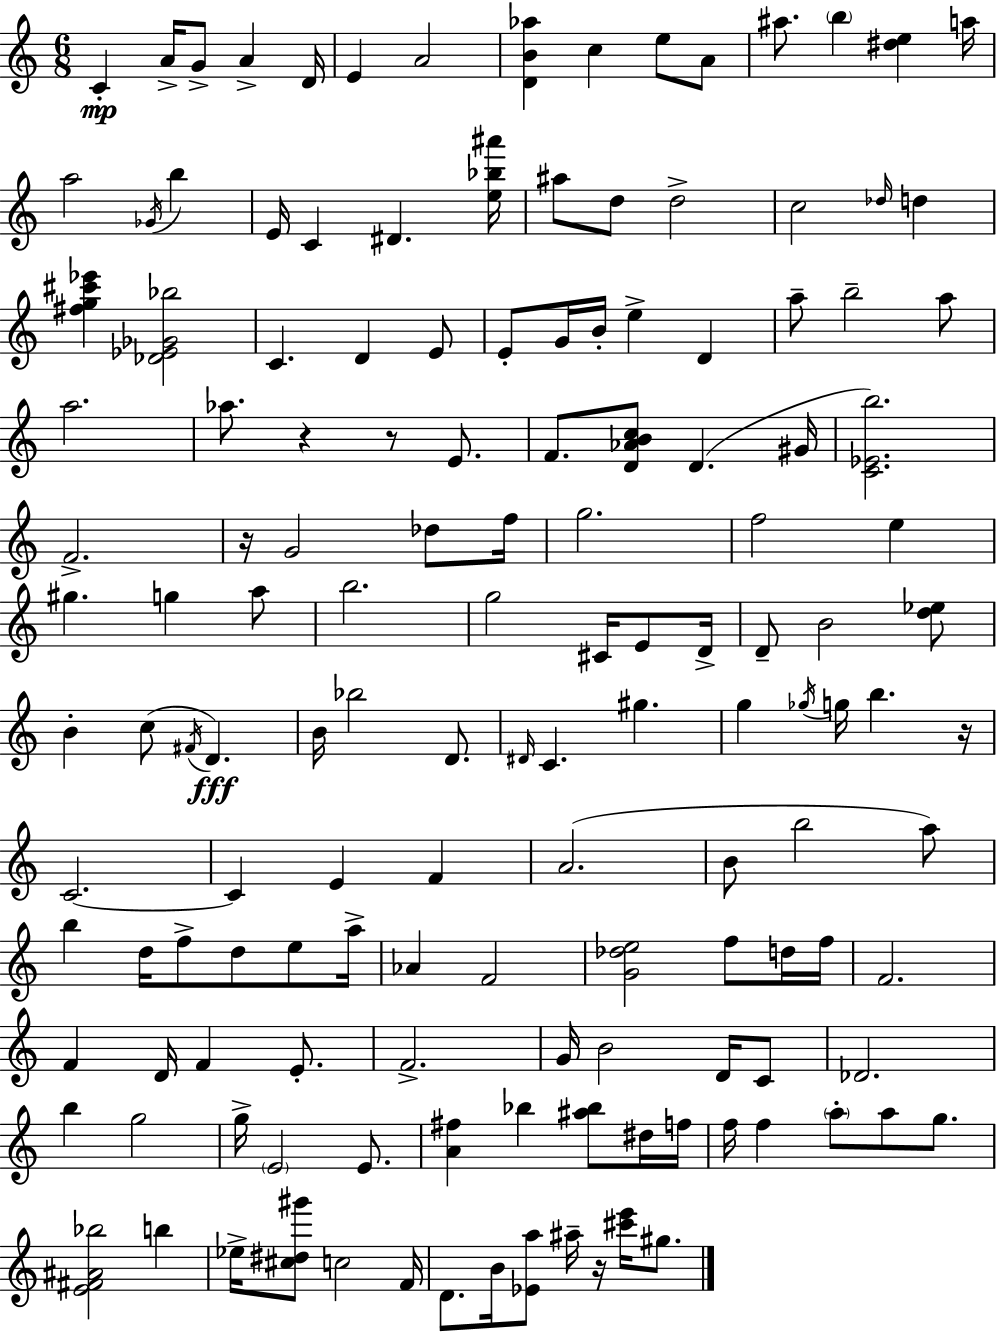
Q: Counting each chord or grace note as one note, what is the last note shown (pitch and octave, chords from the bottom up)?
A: G#5